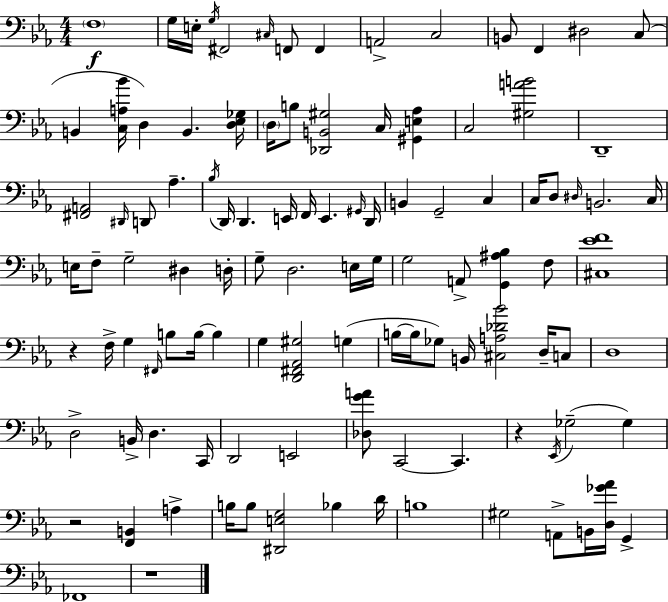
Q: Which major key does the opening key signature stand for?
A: Eb major